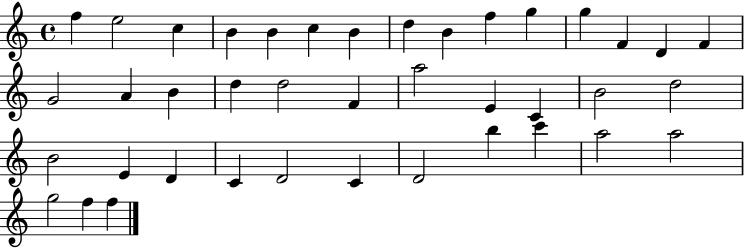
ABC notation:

X:1
T:
M:C
L:1/8
K:C
f2 e4 c2 | B2 B2 c2 B2 | d2 B2 f2 g2 | g2 F2 D2 F2 |
G4 A2 B2 | d2 d4 F2 | a4 E2 C2 | B4 d4 |
B4 E2 D2 | C2 D4 C2 | D4 b2 c'2 | a4 a4 |
g4 f2 f2 |]